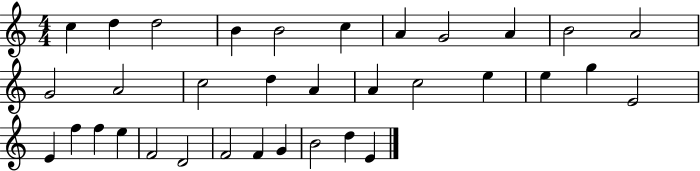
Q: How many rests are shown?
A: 0